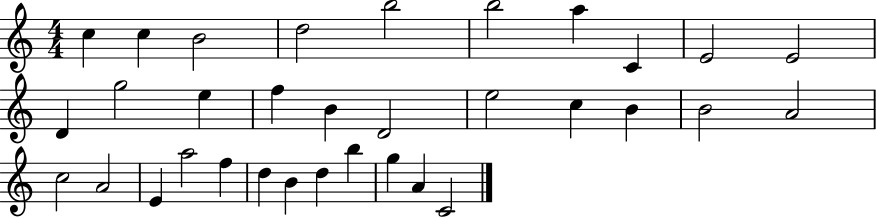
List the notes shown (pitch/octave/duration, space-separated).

C5/q C5/q B4/h D5/h B5/h B5/h A5/q C4/q E4/h E4/h D4/q G5/h E5/q F5/q B4/q D4/h E5/h C5/q B4/q B4/h A4/h C5/h A4/h E4/q A5/h F5/q D5/q B4/q D5/q B5/q G5/q A4/q C4/h